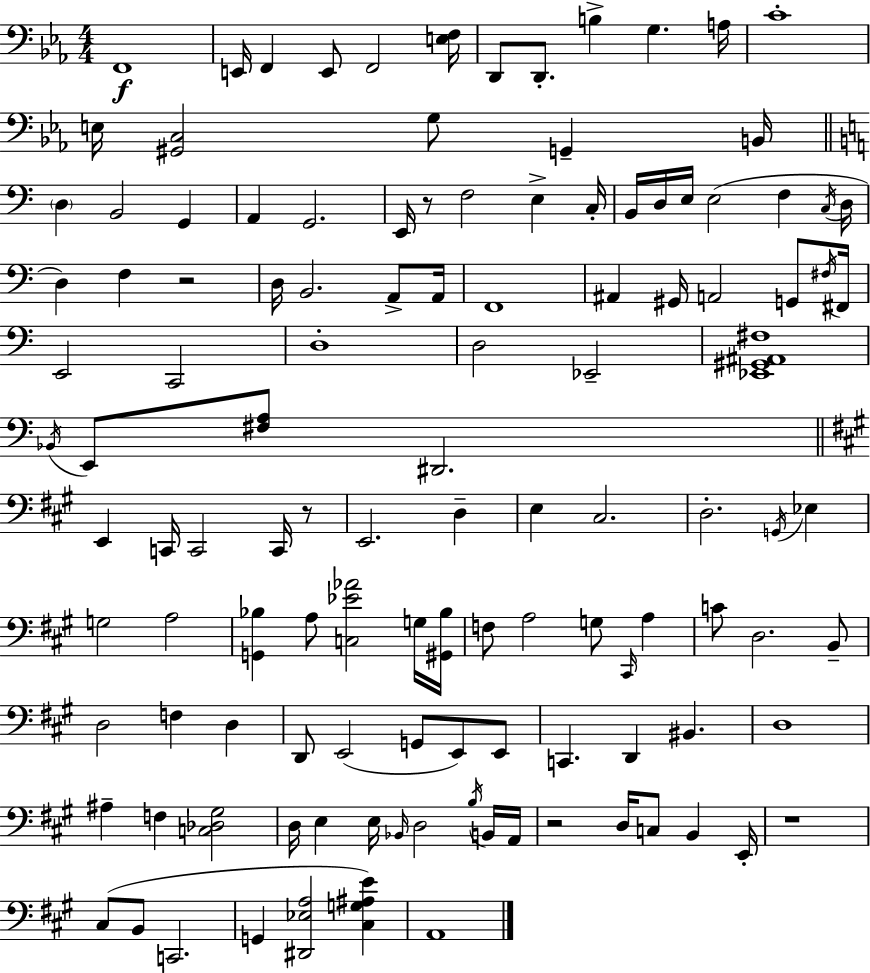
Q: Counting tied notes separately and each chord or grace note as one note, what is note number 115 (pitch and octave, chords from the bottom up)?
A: [C#3,G3,A#3,E4]